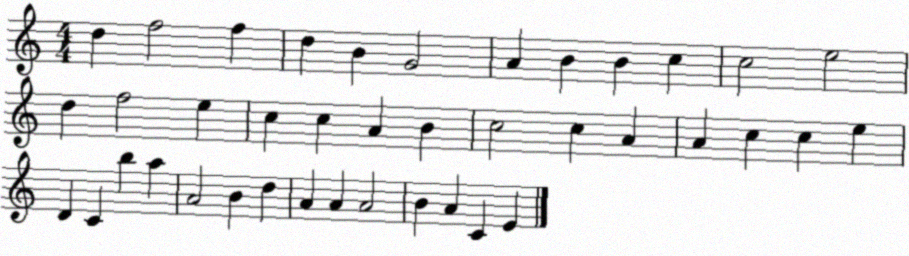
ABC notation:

X:1
T:
M:4/4
L:1/8
K:C
d2 f4 f2 | d2 B2 G4 | A2 B2 B2 c2 | c4 e4 |
d2 f4 e2 | c2 c2 A2 B2 | c4 c2 A2 | A2 c2 c2 e2 |
D2 C2 b2 a2 | A4 B2 d2 | A2 A2 A4 | B2 A2 C2 E2 |]